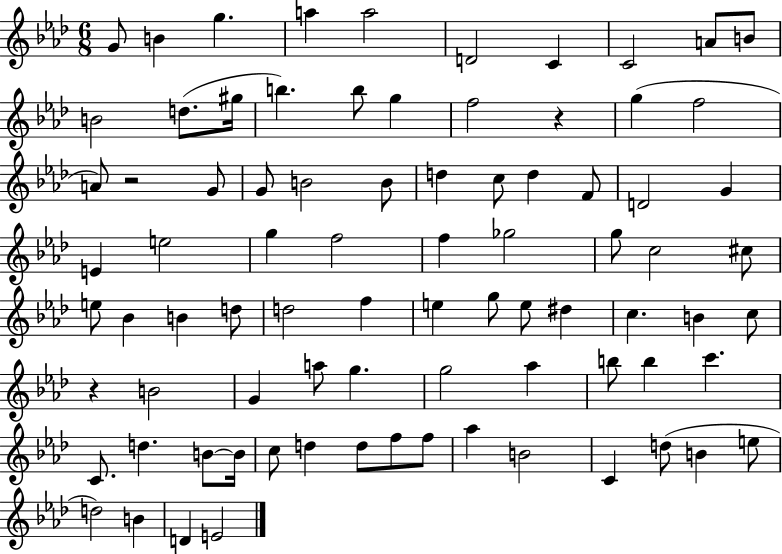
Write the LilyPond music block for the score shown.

{
  \clef treble
  \numericTimeSignature
  \time 6/8
  \key aes \major
  g'8 b'4 g''4. | a''4 a''2 | d'2 c'4 | c'2 a'8 b'8 | \break b'2 d''8.( gis''16 | b''4.) b''8 g''4 | f''2 r4 | g''4( f''2 | \break a'8) r2 g'8 | g'8 b'2 b'8 | d''4 c''8 d''4 f'8 | d'2 g'4 | \break e'4 e''2 | g''4 f''2 | f''4 ges''2 | g''8 c''2 cis''8 | \break e''8 bes'4 b'4 d''8 | d''2 f''4 | e''4 g''8 e''8 dis''4 | c''4. b'4 c''8 | \break r4 b'2 | g'4 a''8 g''4. | g''2 aes''4 | b''8 b''4 c'''4. | \break c'8. d''4. b'8~ b'16 | c''8 d''4 d''8 f''8 f''8 | aes''4 b'2 | c'4 d''8( b'4 e''8 | \break d''2) b'4 | d'4 e'2 | \bar "|."
}